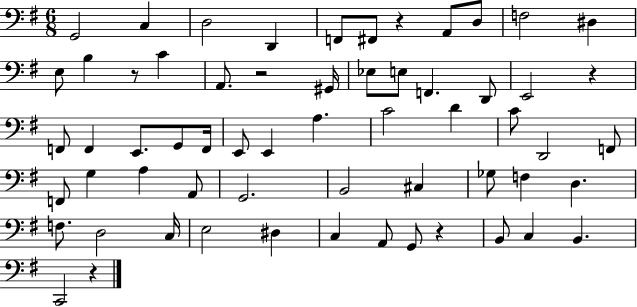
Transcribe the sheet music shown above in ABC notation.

X:1
T:
M:6/8
L:1/8
K:G clef=bass
G,,4 C,2 | D,4 D,,2 | =F,, ^F,, z2 A,, D, | =F,4 ^D,2 |
E, B,2 z C2 | A,,3/2 z4 ^G,,/2 | _E, =E, =F,,3 D,, | E,,4 z2 |
=F,, =F,,2 E,,3/2 G,, =F,,/2 | E,, E,,2 A,3 | C4 D2 | C D,,4 =F,, |
=F,, G,2 A,2 A,, | G,,6 | B,,4 ^C,2 | _G, =F,2 D,3 |
=F,3/2 D,4 C,/2 | E,4 ^D,2 | C,2 A,, G,, z2 | B,, C,2 B,,3 |
C,,4 z2 |]